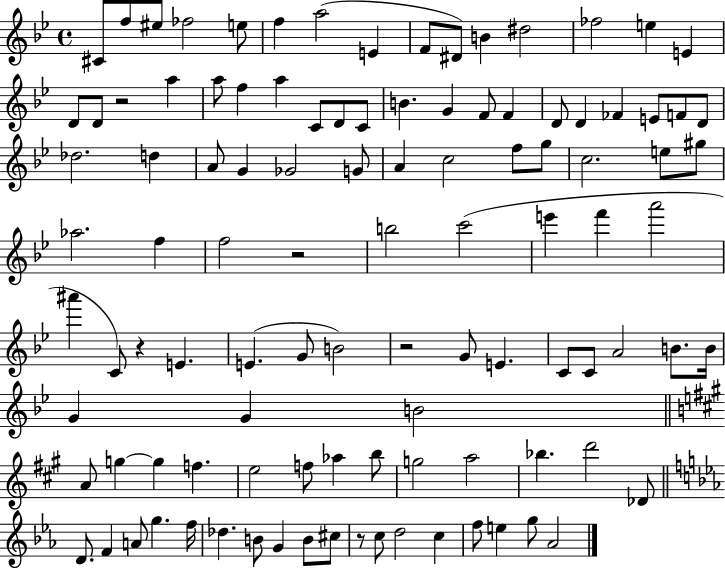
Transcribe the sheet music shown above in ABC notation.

X:1
T:
M:C
L:1/8
K:Bb
^C f ^e _f4 =e | f2 (a4 =E2 | F ^D) =B2 ^d4 | _f4 =e2 =E2 |
D D z4 a2 | a f2 a2 C D C | =B3 G2 F F2 | D D2 _F2 =E =F D |
_d6 =d2 | A G2 _G4 =G | A2 c4 f g | c6 =e ^g |
_a6 f2 | f4 z4 | =b4 (c'4 | =e'2 f'2 a'4 |
^a'2 C) z2 =E3 | (=E3 G =B4) | z4 G =E3 | C C A4 =B3/2 =B/2 |
G2 G2 =B4 ||
K:A
A =g2- =g2 =f3 | e4 =f _a2 b | =g4 a4 | _b3 d'4 _D ||
K:Cm
D3/2 F2 =A g3 f/2 | _d3 =B G2 =B ^c | z c d4 c2 | f =e2 g A4 |]